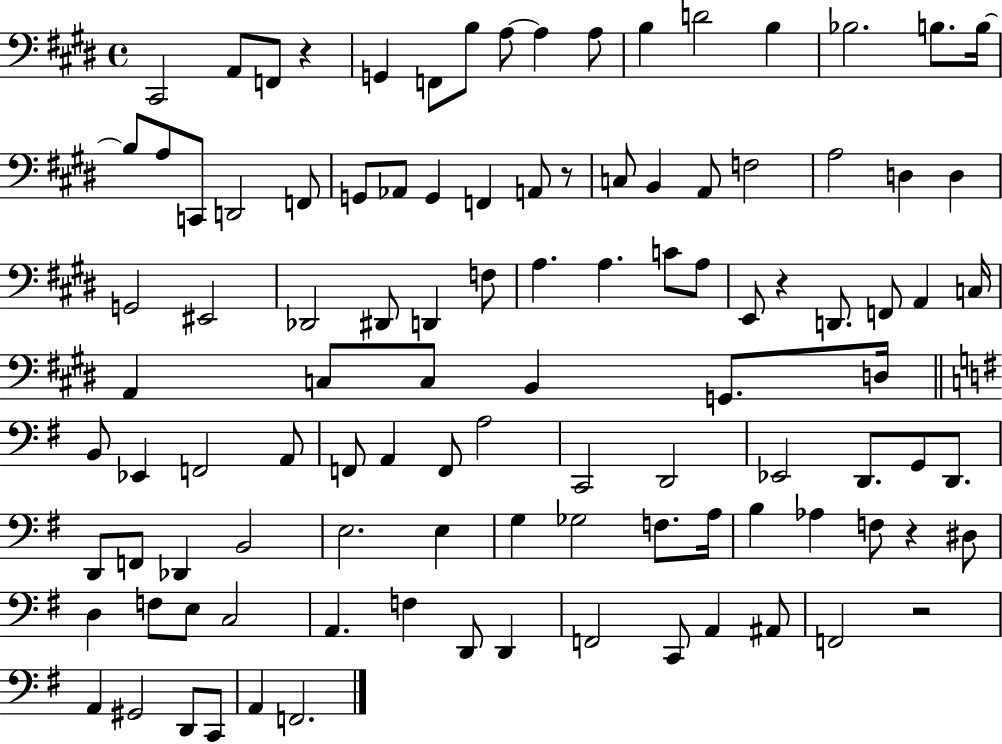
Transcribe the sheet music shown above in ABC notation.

X:1
T:
M:C
L:1/8
K:E clef=bass
C,,4 A,, =F,, z2 | =G,,2 =F,, B, A,- A,2 A, | B,2 =D4 B,2 | _B,6 =B,3/2 =B,/2- |
B, A, =C,, =D,,4 =F,, | =G,, _A,, =G,,2 =F,,2 =A,, z | =C, B,,2 A,, =F,4 | A,4 =D,2 =D,2 |
=G,,4 ^E,,4 | _D,,4 ^D,, =D,,2 =F, | A,3 A,3 =C A, | E,, z2 =D,,3/2 =F,, A,,2 =C,/2 |
A,,2 =C, =C, B,,2 =G,,3/2 =D,/2 ||
K:Em clef=bass
B,, _E,,2 =F,,4 A,, | =F,, A,,2 =F,, A,4 | C,,4 D,,4 | _E,,4 D,,3/2 G,, D,,3/2 |
D,, =F,, _D,,2 B,,4 | E,6 E,2 | G,2 _G,4 =F,3/2 A,/2 | B,2 _A,2 =F, z2 ^D, |
D,2 =F, E, C,4 | A,,3 =F,2 D,, D,,2 | =F,,4 C,, A,,2 ^A,, | =F,,4 z4 |
A,,2 ^G,,4 D,, C,, | A,,2 =F,,6 |]